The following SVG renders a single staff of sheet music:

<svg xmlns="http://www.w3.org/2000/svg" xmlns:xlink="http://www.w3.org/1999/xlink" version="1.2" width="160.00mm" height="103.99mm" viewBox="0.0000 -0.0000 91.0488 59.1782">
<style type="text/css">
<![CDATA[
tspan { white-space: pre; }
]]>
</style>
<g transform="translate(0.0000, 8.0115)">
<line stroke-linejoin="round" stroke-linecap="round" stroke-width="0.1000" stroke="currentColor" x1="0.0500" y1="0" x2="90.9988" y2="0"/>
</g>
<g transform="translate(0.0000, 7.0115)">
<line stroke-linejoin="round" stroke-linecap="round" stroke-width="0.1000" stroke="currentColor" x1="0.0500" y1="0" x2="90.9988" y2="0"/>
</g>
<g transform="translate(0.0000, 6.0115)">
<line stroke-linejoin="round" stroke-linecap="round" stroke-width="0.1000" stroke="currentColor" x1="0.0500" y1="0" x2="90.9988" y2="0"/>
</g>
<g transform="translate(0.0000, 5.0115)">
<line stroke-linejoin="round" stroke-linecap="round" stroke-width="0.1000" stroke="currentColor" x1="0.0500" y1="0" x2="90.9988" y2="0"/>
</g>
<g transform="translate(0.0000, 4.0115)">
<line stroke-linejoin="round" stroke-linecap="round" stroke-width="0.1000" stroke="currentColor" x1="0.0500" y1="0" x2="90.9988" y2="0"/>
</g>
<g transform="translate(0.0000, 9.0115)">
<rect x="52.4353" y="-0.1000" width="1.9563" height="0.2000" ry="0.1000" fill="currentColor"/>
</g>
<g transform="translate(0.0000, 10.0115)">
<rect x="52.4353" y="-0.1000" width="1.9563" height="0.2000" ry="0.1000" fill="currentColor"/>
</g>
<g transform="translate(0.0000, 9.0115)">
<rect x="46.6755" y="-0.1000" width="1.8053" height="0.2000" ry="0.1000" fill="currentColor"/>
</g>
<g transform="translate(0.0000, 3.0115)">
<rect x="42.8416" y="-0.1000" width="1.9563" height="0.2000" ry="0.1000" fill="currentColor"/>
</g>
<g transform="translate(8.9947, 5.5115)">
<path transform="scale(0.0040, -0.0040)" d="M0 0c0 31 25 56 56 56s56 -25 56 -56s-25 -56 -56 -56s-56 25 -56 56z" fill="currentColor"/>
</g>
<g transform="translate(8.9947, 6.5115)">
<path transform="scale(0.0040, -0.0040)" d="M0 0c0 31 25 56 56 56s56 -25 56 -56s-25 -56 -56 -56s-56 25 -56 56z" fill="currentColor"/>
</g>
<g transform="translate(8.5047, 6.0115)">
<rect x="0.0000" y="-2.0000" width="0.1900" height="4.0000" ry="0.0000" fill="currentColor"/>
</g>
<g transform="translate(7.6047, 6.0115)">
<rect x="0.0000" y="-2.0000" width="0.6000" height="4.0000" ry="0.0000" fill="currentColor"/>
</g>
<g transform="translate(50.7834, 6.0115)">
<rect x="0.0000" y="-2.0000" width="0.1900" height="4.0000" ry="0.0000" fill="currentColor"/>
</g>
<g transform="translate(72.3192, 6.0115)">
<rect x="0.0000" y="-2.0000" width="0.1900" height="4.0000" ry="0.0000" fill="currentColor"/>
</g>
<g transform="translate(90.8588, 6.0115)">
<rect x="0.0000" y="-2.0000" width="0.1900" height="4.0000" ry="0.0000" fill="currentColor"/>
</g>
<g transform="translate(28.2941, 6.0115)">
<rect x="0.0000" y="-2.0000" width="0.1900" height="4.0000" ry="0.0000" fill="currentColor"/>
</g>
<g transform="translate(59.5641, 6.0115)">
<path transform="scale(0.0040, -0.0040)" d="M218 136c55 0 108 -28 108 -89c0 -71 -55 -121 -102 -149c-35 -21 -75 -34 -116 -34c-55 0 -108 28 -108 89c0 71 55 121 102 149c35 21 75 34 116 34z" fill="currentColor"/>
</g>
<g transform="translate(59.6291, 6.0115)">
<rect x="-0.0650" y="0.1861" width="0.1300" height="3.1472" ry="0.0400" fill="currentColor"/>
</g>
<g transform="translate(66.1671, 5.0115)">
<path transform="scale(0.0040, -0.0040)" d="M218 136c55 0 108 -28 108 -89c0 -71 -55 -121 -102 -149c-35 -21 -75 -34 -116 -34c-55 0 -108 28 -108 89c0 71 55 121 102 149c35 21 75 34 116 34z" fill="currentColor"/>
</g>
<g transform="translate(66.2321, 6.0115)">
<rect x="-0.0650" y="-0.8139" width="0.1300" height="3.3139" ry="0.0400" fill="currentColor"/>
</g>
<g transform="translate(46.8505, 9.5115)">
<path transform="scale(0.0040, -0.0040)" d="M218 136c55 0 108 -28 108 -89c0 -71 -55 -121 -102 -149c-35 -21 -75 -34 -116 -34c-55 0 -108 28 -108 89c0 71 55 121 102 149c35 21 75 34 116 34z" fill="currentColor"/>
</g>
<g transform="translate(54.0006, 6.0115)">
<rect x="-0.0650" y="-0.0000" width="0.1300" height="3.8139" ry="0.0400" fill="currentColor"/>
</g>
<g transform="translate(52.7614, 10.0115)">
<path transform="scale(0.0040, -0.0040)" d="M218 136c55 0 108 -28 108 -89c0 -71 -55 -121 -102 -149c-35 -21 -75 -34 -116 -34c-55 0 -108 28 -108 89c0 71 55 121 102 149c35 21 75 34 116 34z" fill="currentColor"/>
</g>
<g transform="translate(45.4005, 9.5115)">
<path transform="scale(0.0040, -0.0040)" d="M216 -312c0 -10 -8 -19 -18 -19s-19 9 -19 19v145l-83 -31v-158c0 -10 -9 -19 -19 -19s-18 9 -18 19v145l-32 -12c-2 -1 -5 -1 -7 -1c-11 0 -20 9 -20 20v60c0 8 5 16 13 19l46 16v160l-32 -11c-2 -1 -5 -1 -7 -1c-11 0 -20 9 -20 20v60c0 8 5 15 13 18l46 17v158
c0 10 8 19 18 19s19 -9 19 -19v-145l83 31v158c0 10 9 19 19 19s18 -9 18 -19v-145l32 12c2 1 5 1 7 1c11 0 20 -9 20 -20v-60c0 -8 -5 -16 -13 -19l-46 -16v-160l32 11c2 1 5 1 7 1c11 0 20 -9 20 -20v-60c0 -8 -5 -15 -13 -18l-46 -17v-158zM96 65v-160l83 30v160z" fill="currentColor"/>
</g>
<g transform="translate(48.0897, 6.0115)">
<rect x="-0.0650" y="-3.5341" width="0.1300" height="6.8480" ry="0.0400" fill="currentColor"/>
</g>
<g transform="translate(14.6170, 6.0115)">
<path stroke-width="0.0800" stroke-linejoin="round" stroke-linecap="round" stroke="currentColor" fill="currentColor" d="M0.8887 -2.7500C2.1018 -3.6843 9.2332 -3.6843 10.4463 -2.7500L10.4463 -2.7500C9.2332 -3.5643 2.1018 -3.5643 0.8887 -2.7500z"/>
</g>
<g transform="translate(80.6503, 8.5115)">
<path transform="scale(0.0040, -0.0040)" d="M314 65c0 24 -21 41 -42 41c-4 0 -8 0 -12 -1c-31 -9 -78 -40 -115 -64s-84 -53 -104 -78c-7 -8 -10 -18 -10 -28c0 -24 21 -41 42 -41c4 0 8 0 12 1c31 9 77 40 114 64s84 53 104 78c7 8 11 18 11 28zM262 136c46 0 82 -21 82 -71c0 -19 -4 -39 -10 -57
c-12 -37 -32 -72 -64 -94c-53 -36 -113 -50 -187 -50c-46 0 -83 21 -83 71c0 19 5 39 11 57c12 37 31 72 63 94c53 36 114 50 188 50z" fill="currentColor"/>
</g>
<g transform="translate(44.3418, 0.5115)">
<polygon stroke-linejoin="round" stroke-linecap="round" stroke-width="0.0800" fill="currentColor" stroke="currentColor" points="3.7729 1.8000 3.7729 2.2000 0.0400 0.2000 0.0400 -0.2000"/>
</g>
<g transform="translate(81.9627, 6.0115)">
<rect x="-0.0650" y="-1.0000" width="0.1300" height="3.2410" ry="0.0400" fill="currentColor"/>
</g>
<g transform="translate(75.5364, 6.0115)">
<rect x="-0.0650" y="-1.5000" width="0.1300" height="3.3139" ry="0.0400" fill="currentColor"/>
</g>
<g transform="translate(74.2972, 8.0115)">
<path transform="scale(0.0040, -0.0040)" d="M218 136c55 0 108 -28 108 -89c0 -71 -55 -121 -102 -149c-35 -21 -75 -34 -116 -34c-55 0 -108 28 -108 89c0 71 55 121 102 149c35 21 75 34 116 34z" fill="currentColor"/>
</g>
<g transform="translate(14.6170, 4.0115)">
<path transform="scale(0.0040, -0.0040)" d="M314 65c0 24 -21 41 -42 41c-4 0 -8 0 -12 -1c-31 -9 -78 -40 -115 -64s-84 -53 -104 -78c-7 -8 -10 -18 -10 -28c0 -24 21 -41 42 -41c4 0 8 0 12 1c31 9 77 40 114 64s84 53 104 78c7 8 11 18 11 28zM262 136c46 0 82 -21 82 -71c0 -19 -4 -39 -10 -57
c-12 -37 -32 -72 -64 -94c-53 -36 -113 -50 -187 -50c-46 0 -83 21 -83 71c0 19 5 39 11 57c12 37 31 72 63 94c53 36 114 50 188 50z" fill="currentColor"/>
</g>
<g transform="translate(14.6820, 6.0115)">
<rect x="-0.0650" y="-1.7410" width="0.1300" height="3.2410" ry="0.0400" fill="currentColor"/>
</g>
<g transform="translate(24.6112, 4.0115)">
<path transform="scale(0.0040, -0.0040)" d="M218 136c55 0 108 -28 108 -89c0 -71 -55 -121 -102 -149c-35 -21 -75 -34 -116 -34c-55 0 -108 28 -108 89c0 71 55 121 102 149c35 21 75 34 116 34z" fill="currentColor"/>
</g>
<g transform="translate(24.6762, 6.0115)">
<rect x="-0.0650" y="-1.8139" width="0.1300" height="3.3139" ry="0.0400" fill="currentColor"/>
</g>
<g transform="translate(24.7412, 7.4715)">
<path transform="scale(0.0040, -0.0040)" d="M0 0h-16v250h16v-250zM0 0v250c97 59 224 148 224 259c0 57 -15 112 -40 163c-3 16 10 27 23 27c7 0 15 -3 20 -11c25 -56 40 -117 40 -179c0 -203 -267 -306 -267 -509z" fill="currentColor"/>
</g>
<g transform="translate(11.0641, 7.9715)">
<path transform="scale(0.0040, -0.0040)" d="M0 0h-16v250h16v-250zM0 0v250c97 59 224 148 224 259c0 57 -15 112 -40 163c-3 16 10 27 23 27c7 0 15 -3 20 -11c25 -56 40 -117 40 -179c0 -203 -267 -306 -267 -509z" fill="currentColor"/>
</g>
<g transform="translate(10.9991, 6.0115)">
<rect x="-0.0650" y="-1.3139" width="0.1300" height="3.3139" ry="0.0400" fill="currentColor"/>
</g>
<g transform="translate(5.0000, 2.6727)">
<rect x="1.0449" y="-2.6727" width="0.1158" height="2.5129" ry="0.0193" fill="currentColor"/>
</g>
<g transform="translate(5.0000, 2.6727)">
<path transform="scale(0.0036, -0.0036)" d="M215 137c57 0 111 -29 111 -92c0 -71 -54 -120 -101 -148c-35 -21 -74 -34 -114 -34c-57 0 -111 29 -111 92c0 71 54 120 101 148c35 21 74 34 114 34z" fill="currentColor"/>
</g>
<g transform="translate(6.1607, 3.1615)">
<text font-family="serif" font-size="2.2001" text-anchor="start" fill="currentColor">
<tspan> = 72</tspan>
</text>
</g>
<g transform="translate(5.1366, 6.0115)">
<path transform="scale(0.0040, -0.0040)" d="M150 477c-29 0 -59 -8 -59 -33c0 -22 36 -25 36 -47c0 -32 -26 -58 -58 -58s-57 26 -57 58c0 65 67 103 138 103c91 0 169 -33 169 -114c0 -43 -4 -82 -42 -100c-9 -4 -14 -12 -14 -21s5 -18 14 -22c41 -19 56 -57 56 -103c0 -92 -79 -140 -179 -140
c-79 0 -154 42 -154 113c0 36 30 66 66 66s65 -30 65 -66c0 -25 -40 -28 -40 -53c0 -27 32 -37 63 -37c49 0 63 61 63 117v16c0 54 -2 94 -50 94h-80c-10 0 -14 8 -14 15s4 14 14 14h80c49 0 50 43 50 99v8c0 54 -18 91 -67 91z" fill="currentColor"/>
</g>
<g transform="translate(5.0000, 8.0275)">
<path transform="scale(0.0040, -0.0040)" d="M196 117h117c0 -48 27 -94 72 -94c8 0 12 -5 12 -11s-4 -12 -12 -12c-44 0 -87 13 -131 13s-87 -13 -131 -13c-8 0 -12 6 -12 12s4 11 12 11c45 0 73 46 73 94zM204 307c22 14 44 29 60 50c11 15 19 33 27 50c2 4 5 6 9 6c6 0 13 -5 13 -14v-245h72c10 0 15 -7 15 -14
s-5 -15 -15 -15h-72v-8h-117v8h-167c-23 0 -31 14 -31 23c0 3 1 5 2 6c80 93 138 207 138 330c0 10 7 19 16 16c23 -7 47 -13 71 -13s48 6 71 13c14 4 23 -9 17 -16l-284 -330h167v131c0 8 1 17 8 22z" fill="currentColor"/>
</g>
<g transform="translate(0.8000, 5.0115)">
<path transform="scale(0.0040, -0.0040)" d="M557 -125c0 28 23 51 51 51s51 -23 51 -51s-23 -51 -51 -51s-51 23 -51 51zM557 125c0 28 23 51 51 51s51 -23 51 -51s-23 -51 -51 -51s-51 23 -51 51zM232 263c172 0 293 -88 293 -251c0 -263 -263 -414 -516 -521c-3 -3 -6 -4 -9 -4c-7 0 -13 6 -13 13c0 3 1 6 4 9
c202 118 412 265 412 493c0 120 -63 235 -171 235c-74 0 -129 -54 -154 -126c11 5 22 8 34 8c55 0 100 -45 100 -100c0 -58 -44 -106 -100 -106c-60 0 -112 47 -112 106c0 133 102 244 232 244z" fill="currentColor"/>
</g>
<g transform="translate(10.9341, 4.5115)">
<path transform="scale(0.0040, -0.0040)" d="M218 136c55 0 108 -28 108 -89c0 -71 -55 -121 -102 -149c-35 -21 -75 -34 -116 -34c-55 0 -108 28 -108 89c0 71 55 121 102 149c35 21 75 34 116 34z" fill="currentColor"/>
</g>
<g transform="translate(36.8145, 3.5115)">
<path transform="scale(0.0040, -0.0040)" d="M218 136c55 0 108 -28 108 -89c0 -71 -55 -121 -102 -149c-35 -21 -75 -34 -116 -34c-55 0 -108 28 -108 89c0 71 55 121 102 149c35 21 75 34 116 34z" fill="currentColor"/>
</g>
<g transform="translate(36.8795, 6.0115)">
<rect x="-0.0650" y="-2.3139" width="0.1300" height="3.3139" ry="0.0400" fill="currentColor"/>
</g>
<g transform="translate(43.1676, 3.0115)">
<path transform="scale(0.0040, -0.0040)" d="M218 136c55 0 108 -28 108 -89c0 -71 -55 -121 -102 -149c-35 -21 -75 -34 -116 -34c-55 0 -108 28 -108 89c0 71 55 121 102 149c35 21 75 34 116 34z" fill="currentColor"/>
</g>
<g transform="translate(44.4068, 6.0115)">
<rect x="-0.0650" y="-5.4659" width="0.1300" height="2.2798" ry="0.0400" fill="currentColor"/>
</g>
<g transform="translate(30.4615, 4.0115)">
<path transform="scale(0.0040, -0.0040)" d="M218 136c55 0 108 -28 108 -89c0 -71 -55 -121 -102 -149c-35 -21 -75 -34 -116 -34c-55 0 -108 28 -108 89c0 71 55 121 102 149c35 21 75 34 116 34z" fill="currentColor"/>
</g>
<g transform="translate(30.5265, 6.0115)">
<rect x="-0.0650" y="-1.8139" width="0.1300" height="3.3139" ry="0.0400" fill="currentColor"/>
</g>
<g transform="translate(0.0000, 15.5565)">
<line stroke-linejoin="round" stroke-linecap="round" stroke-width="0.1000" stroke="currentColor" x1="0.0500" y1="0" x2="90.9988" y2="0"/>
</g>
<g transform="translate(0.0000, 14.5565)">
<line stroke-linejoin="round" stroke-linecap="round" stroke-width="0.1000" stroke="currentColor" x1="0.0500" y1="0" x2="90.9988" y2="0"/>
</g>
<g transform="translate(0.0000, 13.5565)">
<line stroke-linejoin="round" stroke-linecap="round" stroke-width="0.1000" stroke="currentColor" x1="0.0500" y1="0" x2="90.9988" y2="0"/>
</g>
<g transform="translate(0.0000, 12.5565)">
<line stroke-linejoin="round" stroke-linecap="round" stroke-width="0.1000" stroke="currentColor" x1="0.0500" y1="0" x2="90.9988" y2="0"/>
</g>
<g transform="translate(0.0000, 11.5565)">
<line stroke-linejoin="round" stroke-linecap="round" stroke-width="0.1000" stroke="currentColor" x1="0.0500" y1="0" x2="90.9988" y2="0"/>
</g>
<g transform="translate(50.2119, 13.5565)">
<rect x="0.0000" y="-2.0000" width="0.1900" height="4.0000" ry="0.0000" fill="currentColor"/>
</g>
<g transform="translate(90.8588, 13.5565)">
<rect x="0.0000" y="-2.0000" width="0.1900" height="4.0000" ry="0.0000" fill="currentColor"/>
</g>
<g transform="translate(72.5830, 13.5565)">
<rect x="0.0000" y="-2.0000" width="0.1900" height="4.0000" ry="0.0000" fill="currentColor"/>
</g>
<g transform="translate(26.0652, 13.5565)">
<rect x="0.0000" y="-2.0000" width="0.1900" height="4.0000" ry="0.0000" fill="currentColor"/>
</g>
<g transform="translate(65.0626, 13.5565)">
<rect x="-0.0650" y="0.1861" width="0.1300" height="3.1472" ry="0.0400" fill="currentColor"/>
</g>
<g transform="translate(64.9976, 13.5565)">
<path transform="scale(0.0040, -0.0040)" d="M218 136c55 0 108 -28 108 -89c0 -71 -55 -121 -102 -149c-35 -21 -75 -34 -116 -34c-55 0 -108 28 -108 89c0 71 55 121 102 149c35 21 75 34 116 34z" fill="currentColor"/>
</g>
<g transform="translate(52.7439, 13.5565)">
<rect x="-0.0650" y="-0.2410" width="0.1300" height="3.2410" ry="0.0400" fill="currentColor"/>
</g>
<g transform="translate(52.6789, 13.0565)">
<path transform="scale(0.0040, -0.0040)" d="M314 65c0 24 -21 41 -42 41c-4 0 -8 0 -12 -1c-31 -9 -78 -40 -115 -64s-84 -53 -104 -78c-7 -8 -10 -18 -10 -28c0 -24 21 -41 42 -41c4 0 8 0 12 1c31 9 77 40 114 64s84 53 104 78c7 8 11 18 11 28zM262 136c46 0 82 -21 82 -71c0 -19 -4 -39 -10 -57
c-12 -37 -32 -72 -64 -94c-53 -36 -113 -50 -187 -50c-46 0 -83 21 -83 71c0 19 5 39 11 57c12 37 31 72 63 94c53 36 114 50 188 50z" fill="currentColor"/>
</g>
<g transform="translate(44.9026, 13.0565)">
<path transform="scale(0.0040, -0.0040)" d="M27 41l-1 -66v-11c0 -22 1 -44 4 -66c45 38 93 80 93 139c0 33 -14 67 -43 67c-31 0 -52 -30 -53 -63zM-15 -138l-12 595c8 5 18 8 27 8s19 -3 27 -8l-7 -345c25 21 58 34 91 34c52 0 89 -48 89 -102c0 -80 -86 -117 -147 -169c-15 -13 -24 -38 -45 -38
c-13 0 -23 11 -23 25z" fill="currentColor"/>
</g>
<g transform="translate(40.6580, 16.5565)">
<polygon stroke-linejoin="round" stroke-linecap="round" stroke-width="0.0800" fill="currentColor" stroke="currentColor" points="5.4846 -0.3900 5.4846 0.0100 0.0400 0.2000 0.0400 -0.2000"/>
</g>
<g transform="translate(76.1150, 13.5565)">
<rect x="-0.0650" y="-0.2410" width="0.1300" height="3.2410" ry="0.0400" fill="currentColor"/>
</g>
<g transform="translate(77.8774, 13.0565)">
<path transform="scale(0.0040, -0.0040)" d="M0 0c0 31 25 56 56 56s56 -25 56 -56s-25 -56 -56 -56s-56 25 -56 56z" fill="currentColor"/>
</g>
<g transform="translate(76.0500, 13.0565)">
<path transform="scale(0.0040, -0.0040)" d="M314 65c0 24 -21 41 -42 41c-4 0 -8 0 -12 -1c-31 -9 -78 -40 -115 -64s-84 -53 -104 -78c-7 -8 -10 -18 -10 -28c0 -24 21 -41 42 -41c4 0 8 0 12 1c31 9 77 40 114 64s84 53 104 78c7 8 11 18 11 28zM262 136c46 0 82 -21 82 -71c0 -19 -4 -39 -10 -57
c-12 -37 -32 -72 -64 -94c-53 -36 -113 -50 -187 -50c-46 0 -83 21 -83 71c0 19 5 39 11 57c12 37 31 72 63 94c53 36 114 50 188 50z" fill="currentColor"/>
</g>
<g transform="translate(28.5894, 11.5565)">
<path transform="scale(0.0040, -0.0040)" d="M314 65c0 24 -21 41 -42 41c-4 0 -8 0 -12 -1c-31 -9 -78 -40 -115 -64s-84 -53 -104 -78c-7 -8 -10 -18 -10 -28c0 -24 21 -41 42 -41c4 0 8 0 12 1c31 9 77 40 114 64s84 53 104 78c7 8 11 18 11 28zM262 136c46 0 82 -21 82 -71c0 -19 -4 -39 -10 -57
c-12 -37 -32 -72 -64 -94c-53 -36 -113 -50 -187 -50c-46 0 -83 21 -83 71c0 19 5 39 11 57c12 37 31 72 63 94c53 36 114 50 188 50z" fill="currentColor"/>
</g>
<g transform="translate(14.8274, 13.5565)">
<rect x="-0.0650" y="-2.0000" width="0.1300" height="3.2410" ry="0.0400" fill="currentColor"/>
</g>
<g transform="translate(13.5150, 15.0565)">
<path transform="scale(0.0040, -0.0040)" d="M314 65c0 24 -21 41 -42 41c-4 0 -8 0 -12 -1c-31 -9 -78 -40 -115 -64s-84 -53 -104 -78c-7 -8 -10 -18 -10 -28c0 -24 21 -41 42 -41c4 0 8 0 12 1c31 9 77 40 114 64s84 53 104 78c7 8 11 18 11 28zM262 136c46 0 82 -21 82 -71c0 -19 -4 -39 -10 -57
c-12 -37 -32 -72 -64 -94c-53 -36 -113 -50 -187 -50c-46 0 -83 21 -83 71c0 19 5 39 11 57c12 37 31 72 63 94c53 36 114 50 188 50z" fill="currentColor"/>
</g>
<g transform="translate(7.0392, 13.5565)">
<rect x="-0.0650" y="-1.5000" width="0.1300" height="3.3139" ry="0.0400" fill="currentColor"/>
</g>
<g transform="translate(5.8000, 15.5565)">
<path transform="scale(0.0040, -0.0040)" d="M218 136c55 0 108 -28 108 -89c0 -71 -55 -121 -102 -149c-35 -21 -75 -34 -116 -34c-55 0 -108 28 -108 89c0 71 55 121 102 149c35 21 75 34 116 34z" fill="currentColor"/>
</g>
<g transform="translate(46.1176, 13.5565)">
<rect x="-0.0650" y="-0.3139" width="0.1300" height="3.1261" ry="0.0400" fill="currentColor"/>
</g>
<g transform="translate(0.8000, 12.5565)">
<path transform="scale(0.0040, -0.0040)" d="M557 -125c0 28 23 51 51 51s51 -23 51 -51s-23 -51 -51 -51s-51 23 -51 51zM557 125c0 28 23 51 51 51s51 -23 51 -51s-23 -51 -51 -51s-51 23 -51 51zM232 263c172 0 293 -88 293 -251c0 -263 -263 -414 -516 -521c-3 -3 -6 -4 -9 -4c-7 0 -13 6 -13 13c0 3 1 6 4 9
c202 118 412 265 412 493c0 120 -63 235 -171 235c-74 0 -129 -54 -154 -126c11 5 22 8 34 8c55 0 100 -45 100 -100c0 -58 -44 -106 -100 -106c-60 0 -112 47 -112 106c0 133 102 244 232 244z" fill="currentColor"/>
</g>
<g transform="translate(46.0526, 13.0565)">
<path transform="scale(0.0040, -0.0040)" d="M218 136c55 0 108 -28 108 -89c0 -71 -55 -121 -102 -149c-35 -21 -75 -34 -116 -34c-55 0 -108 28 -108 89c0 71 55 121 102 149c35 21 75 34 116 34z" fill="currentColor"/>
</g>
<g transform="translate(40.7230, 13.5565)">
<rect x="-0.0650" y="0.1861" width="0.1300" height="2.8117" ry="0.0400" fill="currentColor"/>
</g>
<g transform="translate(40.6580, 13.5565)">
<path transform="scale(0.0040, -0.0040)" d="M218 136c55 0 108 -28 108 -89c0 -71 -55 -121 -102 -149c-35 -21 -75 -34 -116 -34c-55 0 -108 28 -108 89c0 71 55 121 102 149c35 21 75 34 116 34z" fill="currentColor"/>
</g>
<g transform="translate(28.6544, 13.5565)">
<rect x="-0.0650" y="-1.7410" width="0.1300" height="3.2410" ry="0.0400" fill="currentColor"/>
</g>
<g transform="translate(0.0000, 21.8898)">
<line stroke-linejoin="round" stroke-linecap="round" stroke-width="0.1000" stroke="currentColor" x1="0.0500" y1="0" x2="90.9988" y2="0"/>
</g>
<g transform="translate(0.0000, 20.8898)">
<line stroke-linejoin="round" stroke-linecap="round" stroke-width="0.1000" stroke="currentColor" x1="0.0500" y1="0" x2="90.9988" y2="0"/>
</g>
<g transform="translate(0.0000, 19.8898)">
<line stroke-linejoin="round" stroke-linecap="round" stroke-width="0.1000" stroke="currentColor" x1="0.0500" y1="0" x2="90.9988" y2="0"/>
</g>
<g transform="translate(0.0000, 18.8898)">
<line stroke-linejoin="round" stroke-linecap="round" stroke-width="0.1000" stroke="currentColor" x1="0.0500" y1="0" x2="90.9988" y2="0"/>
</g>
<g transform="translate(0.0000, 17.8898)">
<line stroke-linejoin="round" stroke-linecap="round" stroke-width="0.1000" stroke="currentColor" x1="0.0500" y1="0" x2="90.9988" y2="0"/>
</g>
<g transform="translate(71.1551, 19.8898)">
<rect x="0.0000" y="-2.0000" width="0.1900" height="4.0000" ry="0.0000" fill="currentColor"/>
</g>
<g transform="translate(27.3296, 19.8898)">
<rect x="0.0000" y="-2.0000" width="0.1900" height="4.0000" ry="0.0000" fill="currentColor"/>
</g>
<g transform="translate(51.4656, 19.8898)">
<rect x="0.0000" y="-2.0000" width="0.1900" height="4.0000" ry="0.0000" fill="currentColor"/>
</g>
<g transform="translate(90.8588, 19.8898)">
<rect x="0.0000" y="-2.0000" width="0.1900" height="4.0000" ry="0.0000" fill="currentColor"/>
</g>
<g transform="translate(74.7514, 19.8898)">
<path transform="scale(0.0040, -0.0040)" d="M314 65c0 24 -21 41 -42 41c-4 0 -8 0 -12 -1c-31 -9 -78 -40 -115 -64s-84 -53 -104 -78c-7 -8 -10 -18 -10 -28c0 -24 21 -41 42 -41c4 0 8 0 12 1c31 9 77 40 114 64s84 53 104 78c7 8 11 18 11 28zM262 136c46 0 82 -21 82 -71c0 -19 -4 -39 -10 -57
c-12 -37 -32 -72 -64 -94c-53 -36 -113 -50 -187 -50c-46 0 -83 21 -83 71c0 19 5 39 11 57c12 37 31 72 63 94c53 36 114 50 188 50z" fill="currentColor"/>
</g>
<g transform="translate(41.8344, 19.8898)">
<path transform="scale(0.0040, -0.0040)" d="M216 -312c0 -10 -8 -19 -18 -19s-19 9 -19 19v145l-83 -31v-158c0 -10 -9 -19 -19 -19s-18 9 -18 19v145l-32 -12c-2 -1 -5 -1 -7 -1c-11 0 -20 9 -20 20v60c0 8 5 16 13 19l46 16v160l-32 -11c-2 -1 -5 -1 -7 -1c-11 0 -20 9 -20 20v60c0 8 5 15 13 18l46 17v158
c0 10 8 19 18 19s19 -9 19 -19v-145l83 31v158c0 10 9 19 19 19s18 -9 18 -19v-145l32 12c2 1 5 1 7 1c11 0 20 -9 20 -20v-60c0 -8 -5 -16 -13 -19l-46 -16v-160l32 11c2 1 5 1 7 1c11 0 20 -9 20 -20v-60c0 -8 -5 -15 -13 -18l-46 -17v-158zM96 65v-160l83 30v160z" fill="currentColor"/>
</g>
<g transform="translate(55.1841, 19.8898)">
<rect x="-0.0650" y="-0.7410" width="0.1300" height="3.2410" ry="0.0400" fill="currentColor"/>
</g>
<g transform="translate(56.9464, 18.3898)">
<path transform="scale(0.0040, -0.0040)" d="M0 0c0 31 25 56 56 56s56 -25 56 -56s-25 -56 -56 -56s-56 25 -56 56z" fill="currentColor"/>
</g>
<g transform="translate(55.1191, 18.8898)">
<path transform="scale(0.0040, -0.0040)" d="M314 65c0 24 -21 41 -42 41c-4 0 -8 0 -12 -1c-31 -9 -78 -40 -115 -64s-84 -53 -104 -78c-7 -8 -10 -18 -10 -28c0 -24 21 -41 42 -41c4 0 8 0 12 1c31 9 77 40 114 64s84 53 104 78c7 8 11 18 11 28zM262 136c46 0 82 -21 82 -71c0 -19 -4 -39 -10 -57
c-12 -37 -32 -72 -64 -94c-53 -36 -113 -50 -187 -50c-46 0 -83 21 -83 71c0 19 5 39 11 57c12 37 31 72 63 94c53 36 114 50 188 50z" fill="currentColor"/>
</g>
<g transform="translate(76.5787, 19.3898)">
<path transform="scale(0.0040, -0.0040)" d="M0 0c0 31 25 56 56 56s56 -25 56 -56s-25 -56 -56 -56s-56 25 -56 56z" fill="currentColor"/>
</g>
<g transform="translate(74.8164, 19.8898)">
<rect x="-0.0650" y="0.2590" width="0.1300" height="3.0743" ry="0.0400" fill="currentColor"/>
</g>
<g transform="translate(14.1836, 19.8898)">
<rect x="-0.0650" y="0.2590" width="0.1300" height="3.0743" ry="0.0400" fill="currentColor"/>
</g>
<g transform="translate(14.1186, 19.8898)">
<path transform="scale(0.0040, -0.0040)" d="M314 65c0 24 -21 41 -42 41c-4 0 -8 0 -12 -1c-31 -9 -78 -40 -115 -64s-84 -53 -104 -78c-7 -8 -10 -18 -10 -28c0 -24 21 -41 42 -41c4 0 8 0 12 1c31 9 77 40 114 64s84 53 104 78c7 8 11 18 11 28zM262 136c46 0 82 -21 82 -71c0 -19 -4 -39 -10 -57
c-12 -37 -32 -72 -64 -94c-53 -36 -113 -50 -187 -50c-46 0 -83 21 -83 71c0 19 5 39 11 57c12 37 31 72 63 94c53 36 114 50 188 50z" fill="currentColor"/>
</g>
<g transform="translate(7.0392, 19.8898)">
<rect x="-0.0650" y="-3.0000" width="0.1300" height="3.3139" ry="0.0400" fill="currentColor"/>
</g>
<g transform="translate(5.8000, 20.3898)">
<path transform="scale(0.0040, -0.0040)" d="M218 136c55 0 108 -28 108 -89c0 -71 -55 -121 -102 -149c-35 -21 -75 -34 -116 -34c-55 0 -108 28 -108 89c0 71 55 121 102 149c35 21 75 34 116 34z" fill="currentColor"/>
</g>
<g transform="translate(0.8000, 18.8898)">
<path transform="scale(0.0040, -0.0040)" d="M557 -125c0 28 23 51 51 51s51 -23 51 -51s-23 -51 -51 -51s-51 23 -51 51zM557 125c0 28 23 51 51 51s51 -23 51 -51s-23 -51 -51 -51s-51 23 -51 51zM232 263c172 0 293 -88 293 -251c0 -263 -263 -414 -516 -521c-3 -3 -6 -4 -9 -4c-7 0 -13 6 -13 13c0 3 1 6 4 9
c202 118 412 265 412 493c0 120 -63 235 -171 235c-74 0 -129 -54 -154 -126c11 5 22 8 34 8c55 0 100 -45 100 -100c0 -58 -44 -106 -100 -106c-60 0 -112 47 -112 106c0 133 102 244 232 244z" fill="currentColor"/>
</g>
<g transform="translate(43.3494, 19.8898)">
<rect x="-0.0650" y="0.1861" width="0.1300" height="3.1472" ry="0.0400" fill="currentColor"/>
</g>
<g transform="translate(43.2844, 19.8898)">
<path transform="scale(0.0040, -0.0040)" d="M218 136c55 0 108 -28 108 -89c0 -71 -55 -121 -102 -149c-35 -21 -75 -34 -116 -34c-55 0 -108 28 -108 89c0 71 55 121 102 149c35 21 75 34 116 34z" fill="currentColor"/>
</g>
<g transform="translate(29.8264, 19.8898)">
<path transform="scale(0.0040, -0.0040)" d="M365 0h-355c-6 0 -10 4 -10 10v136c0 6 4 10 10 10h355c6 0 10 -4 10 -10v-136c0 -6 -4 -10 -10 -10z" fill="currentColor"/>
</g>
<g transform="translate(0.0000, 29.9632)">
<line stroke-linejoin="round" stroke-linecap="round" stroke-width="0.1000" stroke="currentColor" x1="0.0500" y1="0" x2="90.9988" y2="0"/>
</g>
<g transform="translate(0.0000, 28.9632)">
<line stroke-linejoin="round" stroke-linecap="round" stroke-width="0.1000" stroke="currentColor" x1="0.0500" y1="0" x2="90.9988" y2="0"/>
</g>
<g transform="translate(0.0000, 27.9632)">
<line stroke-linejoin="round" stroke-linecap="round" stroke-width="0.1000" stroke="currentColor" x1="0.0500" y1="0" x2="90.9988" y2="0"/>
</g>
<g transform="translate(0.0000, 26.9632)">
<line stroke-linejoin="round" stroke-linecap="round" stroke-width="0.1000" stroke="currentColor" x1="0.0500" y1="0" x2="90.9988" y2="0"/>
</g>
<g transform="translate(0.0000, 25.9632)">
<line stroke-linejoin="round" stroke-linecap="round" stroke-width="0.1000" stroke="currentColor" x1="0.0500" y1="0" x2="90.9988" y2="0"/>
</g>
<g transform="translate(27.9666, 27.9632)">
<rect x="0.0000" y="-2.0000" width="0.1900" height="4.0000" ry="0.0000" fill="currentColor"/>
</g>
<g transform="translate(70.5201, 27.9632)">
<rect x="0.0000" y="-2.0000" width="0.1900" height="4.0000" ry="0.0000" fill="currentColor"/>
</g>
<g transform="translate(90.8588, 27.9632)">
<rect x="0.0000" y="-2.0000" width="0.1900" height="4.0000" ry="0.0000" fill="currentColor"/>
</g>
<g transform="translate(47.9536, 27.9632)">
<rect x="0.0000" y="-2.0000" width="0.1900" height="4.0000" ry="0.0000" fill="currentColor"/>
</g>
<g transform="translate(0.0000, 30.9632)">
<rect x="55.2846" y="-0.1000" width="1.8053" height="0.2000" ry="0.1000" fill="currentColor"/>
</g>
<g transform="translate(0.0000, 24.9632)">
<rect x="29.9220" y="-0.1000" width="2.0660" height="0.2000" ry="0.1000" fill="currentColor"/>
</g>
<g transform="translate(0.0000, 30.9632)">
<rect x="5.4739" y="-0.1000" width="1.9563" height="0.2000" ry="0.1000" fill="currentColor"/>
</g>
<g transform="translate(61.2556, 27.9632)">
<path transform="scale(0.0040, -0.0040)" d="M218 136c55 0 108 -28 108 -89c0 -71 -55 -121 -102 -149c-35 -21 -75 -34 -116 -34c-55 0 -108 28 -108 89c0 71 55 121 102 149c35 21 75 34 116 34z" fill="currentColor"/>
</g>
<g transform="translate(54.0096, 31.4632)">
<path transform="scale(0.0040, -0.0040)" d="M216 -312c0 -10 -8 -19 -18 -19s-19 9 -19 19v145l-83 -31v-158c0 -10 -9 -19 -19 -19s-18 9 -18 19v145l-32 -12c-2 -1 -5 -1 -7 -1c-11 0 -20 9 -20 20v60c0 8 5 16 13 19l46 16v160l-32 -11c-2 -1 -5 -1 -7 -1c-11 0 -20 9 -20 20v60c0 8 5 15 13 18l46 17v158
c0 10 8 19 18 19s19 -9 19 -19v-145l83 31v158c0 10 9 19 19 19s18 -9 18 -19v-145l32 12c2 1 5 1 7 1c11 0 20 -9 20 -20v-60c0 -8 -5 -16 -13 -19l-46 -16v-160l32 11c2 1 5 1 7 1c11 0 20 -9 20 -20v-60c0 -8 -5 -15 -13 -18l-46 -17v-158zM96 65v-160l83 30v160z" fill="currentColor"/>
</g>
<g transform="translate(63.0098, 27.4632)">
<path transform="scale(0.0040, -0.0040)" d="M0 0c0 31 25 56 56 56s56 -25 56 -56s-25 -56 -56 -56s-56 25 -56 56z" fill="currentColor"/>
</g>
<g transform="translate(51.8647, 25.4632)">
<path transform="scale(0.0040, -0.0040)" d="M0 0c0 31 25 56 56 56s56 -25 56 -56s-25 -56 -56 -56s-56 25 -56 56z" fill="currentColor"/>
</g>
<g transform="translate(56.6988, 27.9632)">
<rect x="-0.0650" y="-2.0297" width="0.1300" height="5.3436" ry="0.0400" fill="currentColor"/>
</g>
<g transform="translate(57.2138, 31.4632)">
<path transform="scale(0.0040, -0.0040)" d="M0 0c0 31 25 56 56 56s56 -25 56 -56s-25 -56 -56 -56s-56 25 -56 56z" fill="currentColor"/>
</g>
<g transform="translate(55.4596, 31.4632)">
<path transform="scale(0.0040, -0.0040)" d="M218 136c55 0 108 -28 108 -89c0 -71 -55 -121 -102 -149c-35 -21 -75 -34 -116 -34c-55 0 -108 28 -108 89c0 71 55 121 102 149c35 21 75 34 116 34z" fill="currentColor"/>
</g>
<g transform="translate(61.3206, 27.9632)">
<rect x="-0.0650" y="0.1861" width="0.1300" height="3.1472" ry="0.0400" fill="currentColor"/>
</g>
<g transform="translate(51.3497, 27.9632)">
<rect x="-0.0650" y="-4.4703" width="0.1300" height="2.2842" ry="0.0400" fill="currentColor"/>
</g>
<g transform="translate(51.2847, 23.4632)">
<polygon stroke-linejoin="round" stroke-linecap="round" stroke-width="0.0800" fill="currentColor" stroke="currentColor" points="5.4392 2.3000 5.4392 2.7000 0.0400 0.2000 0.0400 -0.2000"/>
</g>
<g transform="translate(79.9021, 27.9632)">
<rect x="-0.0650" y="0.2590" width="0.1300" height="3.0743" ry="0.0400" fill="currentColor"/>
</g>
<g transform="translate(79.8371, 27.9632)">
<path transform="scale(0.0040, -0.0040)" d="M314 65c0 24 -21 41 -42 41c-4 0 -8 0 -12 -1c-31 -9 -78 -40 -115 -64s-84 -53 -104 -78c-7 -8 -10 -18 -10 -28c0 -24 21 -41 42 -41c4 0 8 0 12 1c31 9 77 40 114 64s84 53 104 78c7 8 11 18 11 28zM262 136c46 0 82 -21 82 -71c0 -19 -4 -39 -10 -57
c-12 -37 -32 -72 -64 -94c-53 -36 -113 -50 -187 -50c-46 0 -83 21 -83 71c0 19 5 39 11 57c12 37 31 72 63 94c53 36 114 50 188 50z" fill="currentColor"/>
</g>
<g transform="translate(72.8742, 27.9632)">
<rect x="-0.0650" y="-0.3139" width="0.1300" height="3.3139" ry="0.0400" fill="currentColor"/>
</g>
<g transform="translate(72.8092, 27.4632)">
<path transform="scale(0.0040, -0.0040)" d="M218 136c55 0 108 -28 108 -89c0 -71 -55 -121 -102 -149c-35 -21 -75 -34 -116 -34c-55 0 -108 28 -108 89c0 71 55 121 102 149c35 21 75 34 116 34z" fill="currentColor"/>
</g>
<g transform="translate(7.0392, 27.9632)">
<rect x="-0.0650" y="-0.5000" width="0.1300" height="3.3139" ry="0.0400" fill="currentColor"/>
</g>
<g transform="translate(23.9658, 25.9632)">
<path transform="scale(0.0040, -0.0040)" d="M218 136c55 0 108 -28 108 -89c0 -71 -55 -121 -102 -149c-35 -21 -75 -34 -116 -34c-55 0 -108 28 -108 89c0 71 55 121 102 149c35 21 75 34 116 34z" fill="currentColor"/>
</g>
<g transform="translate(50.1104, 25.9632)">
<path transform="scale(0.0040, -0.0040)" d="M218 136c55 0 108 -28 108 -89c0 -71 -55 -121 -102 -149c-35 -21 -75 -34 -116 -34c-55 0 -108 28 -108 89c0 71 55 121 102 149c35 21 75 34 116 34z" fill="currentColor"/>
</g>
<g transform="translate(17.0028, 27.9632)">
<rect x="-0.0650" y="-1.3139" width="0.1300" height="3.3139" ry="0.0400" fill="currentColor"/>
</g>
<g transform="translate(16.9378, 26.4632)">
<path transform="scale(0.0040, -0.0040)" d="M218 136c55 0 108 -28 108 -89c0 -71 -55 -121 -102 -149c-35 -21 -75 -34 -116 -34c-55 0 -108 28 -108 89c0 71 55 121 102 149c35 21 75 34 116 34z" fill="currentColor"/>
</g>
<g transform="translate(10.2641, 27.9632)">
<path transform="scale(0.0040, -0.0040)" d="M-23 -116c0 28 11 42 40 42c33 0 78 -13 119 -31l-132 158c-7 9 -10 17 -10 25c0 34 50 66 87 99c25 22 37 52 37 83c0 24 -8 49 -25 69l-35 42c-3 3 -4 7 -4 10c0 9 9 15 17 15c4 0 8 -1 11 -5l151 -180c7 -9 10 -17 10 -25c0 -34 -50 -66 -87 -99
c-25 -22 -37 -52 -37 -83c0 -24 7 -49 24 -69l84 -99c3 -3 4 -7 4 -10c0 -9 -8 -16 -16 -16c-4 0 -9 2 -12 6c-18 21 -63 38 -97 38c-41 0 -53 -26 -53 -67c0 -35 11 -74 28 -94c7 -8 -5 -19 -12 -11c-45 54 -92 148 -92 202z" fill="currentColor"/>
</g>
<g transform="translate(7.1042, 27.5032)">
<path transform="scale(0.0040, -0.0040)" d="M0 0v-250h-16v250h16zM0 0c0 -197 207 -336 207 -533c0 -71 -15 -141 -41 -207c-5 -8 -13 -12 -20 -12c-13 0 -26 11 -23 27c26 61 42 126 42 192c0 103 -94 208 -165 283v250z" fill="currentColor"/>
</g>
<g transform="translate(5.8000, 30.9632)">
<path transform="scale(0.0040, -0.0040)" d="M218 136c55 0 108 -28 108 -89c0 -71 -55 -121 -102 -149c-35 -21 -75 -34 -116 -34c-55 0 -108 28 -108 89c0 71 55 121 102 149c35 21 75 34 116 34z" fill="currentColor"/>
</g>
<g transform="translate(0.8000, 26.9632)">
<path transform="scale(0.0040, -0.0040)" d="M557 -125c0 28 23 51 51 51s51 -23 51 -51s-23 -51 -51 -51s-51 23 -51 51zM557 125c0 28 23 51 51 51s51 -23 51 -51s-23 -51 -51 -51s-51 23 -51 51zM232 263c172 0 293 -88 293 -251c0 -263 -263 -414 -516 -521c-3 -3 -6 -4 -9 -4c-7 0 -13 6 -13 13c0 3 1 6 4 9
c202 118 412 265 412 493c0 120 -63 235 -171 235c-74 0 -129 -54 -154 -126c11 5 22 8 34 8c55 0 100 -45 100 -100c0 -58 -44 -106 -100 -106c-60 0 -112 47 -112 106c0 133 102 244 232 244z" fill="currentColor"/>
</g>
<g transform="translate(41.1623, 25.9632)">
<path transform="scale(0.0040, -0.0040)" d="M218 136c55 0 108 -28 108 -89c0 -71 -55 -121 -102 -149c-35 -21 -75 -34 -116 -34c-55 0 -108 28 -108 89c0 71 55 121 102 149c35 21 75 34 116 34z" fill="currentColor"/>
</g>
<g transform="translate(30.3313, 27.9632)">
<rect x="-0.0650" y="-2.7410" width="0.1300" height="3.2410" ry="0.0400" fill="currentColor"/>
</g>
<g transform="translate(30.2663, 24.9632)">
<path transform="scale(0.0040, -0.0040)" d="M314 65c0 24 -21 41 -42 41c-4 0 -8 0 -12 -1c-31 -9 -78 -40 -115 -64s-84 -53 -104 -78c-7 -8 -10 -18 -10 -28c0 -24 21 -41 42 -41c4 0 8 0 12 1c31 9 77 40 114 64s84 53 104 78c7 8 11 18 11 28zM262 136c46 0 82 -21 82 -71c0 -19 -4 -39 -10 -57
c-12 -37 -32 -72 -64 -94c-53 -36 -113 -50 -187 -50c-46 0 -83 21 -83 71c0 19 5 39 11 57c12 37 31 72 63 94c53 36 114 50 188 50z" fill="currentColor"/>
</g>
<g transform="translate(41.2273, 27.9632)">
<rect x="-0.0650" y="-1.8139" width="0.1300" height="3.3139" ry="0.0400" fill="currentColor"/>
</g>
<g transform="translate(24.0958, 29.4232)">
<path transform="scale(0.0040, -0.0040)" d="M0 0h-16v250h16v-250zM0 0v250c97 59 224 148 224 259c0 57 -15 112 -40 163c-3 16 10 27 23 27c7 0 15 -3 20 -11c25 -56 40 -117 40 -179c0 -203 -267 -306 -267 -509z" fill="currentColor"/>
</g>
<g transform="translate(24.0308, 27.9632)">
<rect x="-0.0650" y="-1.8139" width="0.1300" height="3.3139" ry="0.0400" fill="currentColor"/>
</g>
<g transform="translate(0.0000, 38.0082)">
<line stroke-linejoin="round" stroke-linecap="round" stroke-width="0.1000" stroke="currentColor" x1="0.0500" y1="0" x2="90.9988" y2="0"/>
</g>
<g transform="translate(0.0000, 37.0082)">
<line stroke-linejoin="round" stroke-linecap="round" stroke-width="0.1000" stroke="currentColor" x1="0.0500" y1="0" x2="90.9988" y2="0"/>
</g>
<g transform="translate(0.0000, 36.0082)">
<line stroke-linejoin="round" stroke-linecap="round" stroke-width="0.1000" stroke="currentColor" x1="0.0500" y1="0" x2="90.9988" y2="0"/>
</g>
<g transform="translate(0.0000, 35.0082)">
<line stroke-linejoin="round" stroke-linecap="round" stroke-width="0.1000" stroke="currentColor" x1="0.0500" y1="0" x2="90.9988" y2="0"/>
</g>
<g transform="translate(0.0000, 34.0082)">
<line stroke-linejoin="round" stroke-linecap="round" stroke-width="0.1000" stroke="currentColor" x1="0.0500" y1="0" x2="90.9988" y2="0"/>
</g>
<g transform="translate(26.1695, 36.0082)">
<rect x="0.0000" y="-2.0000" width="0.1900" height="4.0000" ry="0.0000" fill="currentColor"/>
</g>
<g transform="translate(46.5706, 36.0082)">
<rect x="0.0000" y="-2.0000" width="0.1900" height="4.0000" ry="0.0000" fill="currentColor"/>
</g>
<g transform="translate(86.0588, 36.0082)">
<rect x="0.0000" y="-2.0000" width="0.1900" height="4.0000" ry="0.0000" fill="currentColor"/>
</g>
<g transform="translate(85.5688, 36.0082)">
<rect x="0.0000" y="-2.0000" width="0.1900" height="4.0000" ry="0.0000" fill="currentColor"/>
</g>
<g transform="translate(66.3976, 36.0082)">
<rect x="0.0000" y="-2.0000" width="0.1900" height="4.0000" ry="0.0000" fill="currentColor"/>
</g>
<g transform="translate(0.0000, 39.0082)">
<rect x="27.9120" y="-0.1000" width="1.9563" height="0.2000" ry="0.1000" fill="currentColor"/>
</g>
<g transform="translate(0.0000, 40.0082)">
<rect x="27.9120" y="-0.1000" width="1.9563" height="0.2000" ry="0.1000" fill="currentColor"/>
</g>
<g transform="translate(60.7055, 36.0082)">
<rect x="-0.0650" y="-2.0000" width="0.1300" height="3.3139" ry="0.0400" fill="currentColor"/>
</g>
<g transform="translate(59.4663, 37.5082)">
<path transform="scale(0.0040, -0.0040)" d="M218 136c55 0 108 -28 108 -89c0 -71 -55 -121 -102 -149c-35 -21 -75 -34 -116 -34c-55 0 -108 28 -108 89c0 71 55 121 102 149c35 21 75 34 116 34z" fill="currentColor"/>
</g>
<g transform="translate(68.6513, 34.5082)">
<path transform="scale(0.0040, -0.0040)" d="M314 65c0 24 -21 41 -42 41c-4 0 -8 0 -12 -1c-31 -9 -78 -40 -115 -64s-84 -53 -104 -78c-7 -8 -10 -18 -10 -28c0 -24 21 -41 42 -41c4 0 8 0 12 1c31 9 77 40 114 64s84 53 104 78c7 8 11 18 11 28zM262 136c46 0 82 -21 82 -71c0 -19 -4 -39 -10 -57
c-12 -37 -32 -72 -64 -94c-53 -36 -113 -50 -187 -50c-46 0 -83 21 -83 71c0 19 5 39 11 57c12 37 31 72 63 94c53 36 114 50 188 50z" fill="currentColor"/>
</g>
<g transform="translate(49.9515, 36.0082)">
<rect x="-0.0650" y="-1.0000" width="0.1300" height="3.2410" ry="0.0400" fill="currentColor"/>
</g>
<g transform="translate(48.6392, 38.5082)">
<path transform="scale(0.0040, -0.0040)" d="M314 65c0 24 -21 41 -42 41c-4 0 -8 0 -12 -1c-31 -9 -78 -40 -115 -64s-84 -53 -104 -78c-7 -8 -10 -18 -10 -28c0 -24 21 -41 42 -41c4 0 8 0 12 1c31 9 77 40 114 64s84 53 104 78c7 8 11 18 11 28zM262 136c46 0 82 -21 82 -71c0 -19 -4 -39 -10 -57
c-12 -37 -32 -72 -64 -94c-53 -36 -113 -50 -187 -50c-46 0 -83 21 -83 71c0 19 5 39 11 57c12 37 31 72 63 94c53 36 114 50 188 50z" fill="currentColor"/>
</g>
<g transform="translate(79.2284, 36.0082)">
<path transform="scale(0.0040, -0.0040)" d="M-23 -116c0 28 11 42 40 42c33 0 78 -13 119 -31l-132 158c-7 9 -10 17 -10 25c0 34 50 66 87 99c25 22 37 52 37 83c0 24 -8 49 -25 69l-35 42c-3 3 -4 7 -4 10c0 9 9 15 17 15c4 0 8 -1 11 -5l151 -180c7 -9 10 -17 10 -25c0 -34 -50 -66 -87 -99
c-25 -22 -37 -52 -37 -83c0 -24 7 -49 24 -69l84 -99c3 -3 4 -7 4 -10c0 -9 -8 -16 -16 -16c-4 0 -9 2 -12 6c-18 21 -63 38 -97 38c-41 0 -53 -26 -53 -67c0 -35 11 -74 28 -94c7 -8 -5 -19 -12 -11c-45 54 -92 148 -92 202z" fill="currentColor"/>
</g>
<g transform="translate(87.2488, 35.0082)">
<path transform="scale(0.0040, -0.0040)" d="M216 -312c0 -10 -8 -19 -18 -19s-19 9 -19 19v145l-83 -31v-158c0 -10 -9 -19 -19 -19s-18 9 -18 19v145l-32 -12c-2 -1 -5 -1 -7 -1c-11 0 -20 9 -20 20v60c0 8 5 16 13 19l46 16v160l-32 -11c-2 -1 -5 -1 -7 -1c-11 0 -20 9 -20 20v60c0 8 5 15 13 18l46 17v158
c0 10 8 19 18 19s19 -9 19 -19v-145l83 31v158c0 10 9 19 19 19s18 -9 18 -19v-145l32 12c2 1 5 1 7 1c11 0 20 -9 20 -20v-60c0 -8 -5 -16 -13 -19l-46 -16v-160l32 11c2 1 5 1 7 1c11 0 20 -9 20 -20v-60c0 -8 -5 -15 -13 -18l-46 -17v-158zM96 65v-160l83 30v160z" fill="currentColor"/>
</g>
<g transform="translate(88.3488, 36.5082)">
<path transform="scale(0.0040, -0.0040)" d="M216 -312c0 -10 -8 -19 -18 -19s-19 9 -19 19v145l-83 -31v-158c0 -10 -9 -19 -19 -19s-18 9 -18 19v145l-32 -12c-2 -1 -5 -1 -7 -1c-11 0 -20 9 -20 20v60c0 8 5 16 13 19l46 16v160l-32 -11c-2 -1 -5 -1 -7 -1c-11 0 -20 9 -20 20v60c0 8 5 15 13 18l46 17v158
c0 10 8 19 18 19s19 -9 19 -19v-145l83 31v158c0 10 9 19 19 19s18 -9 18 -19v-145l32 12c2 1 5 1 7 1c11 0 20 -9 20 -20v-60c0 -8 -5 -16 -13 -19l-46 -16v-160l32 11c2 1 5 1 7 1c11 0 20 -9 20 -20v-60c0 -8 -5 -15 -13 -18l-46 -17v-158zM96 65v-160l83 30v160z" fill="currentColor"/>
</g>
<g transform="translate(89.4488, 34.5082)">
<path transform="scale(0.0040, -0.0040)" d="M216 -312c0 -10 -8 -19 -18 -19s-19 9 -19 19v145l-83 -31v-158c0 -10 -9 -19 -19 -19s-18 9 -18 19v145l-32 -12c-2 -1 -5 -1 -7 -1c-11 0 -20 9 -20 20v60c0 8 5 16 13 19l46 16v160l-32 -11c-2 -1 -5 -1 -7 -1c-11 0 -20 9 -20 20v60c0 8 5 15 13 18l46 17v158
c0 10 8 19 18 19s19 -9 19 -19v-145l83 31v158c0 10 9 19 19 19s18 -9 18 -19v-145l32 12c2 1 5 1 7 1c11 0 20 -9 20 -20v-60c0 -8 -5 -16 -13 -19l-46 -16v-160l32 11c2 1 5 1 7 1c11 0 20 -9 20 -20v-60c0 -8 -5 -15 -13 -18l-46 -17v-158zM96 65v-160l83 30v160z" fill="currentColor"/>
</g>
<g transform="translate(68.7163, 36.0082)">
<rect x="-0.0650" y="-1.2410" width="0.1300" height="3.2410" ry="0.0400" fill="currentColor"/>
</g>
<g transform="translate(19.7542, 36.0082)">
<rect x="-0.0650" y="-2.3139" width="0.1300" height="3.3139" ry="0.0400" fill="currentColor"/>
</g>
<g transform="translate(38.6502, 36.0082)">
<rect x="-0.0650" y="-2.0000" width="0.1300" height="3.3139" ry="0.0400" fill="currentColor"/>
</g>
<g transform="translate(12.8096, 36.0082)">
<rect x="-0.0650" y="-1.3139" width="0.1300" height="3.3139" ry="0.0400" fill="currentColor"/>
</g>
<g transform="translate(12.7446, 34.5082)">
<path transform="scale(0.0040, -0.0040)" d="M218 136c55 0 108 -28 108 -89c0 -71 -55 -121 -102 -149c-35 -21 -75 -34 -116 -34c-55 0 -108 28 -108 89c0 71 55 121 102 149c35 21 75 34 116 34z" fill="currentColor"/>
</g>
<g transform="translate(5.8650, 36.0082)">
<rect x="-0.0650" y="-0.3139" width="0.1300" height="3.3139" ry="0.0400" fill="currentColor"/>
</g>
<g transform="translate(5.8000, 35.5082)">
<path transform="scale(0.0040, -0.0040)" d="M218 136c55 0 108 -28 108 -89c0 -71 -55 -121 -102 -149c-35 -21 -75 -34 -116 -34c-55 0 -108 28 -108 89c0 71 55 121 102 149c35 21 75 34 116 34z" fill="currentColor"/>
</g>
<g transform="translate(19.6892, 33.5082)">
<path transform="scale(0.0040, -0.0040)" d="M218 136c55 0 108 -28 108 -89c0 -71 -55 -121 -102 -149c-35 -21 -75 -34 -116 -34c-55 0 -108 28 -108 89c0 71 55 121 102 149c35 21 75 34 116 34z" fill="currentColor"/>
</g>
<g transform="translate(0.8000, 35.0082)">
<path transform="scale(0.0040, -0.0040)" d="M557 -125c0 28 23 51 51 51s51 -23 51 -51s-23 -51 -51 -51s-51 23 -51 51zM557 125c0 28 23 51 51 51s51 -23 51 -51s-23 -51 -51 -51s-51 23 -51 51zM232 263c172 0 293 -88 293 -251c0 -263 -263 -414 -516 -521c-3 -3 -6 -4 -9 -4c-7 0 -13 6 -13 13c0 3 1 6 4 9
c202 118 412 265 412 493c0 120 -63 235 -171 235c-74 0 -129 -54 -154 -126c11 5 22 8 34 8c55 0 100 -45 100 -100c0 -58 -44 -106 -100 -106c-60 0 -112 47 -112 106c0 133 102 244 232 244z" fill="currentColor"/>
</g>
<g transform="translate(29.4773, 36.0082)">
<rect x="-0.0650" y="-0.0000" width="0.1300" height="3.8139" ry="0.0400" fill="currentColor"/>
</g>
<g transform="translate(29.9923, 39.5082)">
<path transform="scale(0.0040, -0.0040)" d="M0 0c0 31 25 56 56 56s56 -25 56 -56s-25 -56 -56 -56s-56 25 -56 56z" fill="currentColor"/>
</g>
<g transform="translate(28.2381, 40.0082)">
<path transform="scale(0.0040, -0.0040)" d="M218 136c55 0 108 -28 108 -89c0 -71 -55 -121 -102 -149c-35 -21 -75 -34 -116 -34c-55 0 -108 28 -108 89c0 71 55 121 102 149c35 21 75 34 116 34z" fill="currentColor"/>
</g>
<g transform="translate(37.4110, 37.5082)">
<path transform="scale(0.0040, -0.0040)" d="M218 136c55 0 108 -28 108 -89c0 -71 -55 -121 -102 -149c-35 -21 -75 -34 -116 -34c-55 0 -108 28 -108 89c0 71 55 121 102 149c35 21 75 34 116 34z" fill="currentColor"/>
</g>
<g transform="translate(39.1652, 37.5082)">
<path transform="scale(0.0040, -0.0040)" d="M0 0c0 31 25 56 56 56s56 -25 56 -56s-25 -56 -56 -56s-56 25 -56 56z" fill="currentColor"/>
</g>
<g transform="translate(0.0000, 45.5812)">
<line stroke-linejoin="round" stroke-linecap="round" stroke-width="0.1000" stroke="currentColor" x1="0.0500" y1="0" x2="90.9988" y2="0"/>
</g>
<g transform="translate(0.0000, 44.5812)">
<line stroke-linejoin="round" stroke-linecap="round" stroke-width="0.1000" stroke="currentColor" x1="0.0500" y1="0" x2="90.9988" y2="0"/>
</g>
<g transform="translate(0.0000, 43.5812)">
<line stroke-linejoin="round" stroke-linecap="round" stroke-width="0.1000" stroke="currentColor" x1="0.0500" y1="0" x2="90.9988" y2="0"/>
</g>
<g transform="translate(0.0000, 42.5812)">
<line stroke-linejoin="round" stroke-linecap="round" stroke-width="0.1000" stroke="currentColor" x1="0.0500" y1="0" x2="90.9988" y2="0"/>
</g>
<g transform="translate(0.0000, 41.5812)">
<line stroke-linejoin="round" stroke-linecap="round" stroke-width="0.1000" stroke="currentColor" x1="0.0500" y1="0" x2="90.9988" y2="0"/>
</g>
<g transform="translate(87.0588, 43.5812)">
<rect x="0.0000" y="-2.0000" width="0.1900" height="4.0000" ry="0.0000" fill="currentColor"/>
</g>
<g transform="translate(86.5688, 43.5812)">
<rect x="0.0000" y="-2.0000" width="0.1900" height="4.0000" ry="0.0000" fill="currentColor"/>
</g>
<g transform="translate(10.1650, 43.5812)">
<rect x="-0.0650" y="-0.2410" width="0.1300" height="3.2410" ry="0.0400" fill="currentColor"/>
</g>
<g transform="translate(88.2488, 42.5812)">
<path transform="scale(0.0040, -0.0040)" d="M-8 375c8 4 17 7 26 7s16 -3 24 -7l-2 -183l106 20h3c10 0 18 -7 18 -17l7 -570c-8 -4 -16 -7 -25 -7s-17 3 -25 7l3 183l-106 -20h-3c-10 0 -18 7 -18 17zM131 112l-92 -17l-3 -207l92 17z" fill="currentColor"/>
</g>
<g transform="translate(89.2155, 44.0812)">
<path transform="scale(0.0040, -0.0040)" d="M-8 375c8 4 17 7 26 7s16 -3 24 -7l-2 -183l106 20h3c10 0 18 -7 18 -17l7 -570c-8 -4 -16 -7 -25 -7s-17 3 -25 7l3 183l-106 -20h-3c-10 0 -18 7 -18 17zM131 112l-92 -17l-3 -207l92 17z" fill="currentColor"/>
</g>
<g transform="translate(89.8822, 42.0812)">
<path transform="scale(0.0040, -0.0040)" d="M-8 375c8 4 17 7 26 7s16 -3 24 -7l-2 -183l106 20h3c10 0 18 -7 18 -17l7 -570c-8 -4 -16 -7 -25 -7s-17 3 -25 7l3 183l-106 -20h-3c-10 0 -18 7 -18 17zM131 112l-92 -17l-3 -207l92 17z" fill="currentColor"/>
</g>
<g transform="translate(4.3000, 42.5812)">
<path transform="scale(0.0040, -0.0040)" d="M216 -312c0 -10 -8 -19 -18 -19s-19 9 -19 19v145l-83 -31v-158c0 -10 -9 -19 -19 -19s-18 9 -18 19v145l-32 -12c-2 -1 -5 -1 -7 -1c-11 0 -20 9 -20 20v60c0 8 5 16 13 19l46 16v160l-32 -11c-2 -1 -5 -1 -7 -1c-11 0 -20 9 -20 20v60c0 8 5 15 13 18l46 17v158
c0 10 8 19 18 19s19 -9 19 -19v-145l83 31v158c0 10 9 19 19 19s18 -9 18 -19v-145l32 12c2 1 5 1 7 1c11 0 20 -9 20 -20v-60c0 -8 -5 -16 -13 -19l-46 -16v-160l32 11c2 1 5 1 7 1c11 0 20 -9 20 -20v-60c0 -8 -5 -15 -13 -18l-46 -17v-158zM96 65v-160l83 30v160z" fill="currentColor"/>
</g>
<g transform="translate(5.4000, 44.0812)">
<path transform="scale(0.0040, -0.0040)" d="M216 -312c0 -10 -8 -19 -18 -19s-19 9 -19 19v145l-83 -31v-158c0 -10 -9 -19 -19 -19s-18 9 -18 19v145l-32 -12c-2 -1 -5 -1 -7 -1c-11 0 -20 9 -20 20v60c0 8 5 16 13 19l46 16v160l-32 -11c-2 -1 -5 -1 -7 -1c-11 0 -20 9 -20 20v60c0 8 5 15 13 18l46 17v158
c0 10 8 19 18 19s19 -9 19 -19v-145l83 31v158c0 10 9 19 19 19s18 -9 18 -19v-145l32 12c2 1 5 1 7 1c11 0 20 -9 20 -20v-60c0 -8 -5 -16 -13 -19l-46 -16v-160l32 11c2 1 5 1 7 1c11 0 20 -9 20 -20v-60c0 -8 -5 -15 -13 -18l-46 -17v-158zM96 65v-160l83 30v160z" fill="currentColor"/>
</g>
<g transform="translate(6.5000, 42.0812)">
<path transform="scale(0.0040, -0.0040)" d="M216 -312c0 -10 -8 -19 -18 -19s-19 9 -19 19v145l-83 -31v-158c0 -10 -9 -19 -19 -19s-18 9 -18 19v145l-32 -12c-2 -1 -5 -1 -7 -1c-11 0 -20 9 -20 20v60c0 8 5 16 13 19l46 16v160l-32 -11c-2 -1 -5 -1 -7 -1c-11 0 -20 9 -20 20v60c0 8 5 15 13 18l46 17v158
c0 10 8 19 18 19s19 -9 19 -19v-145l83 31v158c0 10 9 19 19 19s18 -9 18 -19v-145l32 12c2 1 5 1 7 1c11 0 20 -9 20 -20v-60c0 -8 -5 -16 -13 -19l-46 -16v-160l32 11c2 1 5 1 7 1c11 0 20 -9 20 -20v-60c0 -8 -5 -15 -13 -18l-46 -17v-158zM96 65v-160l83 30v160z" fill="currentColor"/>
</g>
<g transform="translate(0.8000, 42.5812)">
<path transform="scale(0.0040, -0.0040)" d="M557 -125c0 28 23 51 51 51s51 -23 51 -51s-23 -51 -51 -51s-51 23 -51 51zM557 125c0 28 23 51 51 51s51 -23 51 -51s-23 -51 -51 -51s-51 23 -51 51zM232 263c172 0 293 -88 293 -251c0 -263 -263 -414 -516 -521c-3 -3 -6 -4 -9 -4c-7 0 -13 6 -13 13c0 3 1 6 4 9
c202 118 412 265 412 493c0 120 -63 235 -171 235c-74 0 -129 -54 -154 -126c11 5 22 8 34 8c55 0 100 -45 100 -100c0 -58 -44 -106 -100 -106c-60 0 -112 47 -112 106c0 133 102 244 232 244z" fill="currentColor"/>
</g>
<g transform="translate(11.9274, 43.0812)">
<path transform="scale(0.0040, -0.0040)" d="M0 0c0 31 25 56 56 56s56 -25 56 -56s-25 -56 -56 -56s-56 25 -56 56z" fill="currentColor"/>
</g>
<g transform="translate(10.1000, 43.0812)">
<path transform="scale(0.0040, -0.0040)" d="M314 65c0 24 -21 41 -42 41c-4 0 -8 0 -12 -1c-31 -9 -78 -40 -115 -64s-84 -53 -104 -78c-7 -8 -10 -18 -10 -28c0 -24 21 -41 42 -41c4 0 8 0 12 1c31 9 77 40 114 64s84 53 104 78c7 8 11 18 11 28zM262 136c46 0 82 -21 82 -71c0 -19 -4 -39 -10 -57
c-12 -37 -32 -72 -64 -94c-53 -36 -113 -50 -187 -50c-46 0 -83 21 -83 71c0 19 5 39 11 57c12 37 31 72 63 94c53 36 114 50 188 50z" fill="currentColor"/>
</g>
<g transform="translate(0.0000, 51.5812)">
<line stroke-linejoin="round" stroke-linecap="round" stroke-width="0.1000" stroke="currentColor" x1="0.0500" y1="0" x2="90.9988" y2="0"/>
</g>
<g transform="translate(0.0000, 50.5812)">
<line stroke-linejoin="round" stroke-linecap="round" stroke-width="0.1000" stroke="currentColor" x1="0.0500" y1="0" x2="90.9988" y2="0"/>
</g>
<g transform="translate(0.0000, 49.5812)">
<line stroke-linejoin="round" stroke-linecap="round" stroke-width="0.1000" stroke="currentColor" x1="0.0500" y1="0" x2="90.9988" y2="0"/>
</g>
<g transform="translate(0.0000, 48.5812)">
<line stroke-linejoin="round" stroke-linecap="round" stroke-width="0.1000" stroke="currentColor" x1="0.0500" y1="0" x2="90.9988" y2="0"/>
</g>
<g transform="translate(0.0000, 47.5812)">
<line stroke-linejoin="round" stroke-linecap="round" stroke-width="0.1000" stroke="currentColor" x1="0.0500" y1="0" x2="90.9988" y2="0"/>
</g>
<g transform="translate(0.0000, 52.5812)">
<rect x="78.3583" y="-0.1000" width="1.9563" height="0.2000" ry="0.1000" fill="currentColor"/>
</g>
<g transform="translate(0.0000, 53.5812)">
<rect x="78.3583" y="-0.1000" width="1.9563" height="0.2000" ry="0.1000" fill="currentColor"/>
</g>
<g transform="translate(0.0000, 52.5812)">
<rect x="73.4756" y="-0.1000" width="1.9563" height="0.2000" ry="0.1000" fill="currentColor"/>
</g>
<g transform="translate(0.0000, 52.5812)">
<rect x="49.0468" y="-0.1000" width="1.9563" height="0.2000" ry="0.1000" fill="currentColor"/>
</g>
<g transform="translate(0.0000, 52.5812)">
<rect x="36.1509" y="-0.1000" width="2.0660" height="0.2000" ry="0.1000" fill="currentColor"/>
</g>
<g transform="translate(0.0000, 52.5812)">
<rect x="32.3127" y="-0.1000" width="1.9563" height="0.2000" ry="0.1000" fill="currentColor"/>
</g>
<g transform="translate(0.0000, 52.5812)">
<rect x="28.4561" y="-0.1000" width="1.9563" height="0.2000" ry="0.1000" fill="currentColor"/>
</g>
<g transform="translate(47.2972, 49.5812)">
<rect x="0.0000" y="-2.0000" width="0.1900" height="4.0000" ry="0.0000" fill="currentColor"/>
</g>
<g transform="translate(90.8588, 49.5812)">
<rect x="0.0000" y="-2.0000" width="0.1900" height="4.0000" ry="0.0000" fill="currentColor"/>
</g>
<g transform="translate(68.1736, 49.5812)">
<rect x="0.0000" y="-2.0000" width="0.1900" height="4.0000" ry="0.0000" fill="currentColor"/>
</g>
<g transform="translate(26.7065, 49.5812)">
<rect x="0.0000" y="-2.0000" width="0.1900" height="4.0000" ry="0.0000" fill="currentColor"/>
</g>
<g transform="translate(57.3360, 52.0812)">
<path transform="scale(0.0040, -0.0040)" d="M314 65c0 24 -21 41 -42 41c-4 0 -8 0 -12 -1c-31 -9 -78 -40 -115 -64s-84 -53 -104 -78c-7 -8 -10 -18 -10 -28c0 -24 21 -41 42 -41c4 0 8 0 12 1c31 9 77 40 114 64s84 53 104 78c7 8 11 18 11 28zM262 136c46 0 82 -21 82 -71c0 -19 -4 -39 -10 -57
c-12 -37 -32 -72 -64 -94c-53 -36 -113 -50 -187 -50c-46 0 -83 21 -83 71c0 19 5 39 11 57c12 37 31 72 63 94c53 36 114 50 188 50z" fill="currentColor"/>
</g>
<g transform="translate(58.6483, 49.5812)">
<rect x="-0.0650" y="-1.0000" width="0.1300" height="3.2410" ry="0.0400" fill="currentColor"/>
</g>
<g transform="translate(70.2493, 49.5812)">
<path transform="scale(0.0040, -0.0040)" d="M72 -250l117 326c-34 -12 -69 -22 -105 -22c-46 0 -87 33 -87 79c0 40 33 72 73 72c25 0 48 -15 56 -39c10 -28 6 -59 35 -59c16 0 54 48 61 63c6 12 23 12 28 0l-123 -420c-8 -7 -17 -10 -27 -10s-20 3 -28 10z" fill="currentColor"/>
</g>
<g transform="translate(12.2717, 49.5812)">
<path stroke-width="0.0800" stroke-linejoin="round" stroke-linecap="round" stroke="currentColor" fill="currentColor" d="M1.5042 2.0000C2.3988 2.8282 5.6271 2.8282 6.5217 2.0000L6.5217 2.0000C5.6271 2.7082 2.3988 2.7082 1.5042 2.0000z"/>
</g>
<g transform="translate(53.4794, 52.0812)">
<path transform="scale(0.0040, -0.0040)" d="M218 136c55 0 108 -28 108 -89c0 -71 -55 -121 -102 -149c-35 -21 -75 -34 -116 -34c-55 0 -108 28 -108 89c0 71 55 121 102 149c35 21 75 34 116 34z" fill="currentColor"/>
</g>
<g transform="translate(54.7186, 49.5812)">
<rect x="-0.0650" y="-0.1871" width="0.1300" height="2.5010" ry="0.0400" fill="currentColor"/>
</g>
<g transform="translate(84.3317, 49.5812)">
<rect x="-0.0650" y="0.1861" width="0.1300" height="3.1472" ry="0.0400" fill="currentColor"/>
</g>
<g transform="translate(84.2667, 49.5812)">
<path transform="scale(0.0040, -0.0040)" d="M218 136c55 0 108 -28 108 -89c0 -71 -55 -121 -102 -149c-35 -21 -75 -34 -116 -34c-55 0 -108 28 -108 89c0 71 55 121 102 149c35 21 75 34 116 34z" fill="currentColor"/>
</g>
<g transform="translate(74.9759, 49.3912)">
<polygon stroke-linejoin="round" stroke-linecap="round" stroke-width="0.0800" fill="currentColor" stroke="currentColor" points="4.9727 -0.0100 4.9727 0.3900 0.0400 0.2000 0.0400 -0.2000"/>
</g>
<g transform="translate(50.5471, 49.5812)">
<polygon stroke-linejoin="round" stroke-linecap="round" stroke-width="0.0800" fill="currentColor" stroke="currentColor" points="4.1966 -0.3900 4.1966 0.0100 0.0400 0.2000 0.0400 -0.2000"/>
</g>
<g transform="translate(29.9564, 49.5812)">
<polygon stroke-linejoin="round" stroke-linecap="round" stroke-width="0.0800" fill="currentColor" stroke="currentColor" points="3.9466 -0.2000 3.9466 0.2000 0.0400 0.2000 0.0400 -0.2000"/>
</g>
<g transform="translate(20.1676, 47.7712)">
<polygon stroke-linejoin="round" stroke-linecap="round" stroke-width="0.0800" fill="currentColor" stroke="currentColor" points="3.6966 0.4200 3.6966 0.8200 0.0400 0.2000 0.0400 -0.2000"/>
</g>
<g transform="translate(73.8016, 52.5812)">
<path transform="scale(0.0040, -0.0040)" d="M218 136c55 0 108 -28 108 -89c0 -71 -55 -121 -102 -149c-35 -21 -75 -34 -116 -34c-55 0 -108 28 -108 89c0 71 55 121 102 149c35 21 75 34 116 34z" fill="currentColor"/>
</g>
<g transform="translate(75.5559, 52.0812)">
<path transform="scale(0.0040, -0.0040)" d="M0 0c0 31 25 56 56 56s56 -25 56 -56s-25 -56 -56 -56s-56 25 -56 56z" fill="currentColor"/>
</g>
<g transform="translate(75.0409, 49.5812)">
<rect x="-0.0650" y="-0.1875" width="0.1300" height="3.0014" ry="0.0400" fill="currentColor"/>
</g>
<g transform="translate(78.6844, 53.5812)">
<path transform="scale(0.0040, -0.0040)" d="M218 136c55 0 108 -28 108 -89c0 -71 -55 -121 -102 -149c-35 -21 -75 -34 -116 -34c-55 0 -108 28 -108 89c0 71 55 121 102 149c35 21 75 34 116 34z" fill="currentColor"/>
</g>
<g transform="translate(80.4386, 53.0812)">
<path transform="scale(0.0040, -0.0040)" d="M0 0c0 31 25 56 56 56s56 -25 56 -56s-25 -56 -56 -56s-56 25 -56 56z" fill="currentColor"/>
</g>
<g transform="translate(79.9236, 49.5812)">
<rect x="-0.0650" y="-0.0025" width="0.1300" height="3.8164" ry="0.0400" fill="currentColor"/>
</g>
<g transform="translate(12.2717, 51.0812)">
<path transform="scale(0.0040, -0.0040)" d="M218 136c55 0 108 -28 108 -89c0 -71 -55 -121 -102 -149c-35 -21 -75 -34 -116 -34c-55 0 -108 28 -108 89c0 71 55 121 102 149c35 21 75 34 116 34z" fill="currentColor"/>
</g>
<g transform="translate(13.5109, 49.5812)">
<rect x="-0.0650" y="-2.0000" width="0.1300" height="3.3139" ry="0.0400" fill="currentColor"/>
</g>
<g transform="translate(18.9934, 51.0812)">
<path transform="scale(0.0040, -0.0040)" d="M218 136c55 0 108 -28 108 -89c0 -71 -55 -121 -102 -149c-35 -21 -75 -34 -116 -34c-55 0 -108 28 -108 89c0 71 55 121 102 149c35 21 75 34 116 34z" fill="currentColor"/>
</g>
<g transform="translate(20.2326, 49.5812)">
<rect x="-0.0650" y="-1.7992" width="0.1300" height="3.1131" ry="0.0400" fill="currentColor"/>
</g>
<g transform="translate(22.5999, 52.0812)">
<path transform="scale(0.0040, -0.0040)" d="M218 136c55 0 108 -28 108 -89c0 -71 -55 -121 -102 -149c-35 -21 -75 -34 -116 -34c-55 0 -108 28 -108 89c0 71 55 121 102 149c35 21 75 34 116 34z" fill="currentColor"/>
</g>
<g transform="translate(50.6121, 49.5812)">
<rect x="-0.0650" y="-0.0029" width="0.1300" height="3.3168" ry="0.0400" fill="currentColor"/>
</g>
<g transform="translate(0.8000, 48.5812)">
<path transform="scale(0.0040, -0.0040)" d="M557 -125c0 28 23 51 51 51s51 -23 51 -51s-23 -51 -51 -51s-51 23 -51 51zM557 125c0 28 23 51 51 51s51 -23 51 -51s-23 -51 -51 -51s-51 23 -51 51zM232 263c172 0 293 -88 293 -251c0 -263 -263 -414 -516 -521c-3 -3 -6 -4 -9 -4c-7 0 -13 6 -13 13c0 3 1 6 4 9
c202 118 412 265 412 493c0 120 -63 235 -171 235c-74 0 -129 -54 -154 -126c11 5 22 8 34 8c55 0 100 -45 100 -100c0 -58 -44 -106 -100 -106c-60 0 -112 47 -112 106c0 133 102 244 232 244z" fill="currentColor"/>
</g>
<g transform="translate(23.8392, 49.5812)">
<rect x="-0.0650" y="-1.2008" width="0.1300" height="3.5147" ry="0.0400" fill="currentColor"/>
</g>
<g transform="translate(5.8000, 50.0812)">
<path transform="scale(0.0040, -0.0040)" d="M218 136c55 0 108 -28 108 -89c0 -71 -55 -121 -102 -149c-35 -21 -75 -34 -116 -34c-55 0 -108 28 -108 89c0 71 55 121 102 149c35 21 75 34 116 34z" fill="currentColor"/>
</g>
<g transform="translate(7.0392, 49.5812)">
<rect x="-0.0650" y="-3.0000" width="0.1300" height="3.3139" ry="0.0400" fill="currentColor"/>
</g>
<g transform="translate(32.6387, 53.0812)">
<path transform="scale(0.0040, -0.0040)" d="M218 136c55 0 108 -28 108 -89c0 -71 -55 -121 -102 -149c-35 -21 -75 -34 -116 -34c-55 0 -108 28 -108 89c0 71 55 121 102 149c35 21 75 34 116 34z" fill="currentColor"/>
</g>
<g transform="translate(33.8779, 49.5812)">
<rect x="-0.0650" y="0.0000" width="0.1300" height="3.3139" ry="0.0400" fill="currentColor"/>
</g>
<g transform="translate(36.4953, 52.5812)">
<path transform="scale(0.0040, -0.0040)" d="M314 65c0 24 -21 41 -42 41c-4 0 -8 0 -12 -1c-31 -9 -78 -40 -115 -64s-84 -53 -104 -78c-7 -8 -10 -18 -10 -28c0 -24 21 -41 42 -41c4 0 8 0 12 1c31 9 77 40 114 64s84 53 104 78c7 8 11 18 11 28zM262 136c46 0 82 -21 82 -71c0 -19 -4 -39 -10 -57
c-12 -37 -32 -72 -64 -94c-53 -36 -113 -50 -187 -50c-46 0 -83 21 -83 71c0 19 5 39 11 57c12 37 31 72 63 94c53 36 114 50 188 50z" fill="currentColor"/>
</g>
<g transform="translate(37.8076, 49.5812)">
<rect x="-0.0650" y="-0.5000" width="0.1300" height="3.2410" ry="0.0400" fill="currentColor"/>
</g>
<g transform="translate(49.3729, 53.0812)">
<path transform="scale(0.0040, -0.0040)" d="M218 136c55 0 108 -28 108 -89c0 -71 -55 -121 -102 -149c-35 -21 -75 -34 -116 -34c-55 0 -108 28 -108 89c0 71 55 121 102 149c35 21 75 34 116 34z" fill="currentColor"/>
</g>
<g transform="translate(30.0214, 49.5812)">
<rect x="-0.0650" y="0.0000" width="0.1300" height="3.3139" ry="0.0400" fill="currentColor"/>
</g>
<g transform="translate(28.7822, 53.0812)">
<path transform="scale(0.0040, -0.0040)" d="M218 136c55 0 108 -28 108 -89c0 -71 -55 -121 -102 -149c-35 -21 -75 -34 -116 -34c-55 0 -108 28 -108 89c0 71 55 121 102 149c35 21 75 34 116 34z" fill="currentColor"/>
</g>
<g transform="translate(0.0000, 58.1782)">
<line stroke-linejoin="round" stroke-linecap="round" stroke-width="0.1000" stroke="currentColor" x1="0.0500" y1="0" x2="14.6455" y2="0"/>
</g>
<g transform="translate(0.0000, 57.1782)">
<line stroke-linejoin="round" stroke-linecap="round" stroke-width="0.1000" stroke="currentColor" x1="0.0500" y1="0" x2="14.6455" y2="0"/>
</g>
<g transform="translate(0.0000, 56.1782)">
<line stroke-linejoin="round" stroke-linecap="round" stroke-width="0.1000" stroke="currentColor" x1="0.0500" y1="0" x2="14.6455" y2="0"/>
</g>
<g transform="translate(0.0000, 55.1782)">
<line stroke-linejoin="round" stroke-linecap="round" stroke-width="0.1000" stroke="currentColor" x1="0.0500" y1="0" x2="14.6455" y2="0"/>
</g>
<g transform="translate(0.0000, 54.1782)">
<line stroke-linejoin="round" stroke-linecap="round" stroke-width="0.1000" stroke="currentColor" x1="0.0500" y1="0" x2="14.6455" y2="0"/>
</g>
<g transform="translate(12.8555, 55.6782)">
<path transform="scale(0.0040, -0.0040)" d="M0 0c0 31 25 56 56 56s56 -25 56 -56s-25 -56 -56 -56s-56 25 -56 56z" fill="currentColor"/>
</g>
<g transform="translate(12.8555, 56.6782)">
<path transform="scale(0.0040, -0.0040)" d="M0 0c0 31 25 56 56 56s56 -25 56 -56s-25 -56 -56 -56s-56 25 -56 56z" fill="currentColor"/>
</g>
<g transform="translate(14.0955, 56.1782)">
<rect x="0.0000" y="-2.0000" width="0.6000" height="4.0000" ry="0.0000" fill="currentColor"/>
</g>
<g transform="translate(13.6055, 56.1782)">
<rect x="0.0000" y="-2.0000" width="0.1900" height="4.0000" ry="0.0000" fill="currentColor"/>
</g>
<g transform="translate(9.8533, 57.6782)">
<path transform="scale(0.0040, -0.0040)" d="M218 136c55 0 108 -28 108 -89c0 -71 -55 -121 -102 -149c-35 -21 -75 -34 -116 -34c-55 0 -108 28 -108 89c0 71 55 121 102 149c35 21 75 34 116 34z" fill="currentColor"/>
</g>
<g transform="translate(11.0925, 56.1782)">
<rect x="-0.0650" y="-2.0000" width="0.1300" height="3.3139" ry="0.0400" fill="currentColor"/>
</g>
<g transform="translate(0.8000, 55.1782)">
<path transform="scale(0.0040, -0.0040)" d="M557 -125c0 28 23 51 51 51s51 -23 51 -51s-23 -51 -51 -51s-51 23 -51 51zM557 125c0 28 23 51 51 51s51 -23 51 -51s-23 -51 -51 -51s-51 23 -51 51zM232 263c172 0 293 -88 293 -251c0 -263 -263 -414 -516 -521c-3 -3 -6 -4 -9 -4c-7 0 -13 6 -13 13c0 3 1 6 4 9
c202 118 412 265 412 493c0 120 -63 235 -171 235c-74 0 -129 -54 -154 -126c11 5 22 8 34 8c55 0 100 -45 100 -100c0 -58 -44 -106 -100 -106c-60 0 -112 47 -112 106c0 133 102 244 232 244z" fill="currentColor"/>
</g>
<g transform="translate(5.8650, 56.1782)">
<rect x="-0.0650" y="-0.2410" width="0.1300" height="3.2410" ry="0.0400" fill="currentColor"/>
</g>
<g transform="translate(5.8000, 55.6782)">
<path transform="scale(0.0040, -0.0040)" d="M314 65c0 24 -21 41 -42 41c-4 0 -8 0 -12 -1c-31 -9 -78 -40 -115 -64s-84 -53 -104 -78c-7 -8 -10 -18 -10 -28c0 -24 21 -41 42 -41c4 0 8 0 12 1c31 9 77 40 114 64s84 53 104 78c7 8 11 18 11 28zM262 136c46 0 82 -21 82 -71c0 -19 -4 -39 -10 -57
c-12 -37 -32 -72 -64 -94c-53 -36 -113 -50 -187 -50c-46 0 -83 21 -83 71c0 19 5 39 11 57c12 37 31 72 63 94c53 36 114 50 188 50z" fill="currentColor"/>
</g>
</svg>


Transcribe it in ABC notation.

X:1
T:
M:3/4
L:1/8
Q:1/4=72
K:C clef=bass
|: G, A,4- A, | A,2 B,2 C ^D,, | C,,2 D,2 F,2 | G,,2 F,,4 |
G,,2 A,,4 | A,4 D, _E, | E,4 D,2 | E,6 |
C,2 D,4 | z4 ^D,2 | F,6 | D,6 |
E,, z2 G,2 A, | C4 A,2 | A,3/2 ^D,,3/2 =D,3 | E,2 D,4 |
E,2 G,2 B,2 | C,,3 A,,3 | F,,4 A,,2 | G,4 z2 ||
K:A clef=bass
E,6 ||
K:C clef=bass
C,2 A,,2- A,, F,, | D,, D,, E,,4 | D,, F,, F,,4 | z E,,3/2 C,,3/2 D,2 |
E,4 A,,2 :|